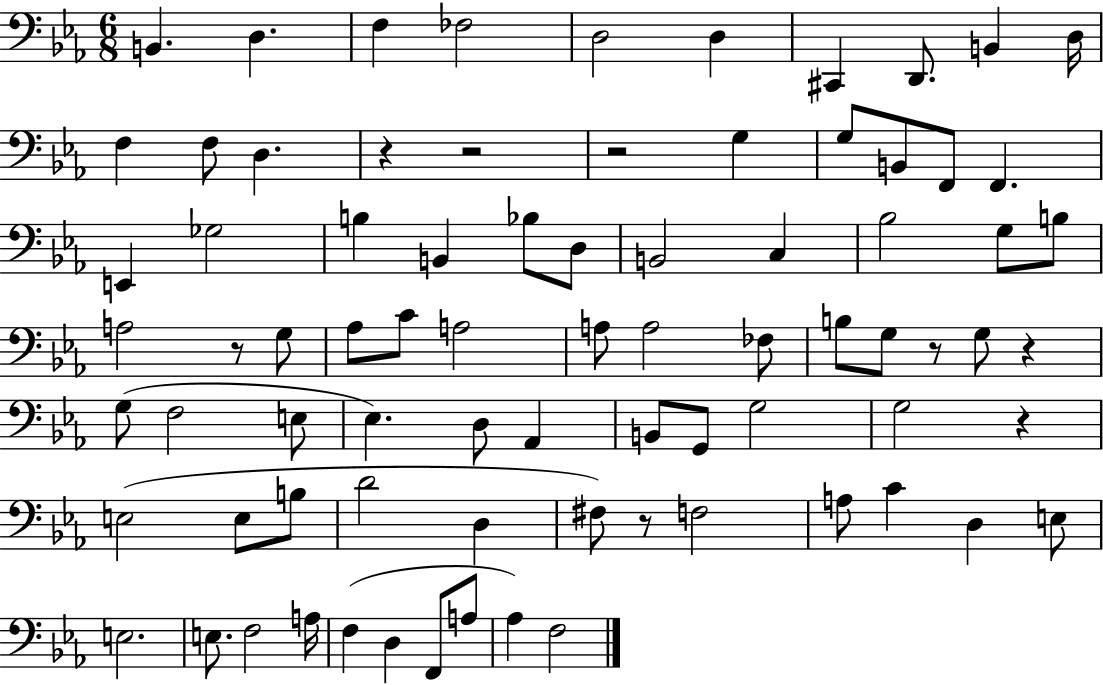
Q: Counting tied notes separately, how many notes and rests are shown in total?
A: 79